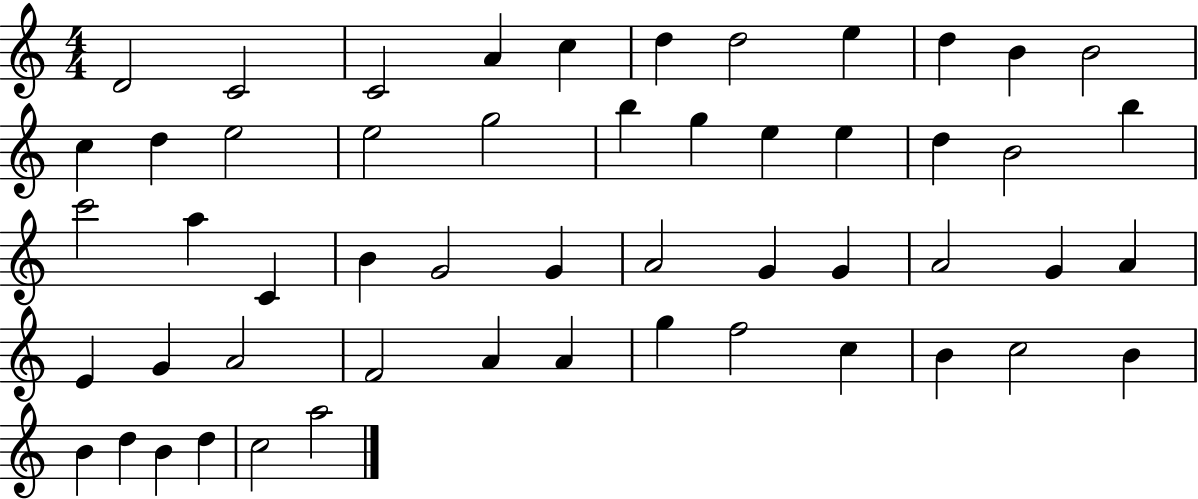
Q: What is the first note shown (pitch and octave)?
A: D4